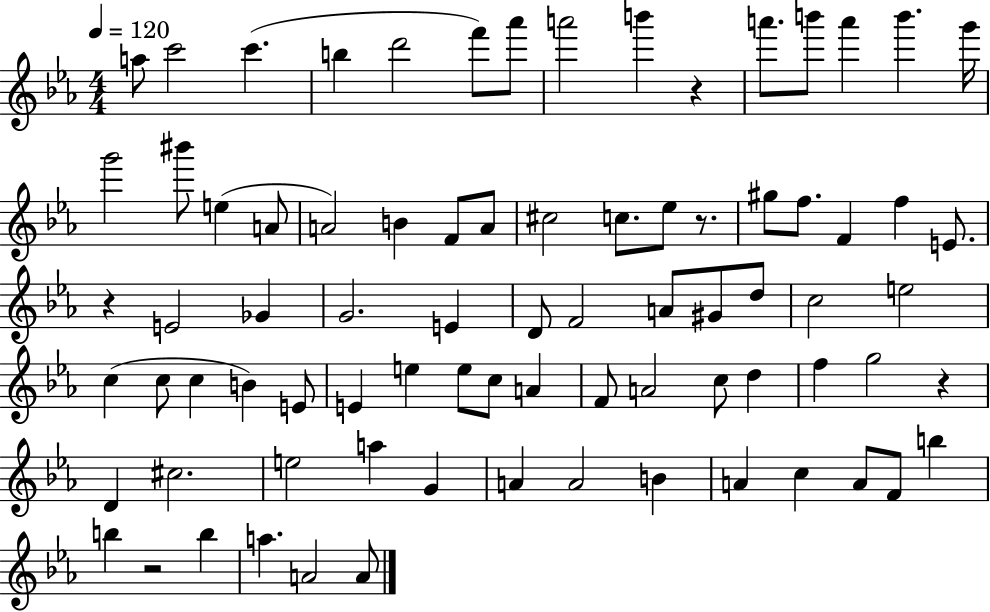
X:1
T:
M:4/4
L:1/8
Q:1/4=120
K:Eb
=a c'4 (c'3 | =b2 d'4 f') a' | =a'4 =b'2 z2 | =a'3/2 =b' =a'2 =b'3 g'/2 |
g'4 ^b' (=e2 =A | =A4) =B2 F =A | ^c4 =c3/2 e z3/2 | ^g f3/2 F2 f2 =E3/2 |
z2 =E4 _G2 | G6 =E2 | D F4 =A ^G d | c4 =e4 |
(c2 c c2 =B2) =E | =E2 =e2 =e c =A2 | F =A4 c d2 | f2 g4 z2 |
D2 ^c6 | =e4 =a2 G2 | =A2 =A4 =B2 | =A2 c2 =A F =b2 |
=b2 z4 =b2 | =a3 =A4 =A |]